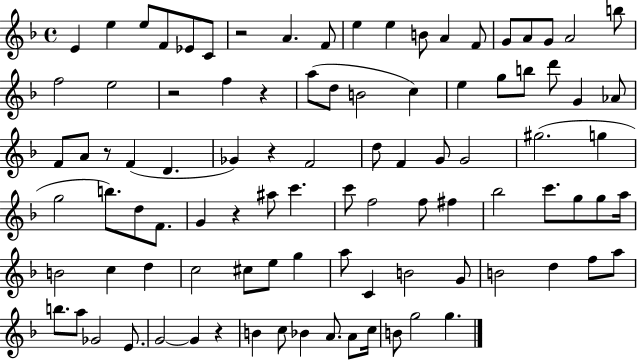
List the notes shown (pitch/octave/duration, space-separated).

E4/q E5/q E5/e F4/e Eb4/e C4/e R/h A4/q. F4/e E5/q E5/q B4/e A4/q F4/e G4/e A4/e G4/e A4/h B5/e F5/h E5/h R/h F5/q R/q A5/e D5/e B4/h C5/q E5/q G5/e B5/e D6/e G4/q Ab4/e F4/e A4/e R/e F4/q D4/q. Gb4/q R/q F4/h D5/e F4/q G4/e G4/h G#5/h. G5/q G5/h B5/e. D5/e F4/e. G4/q R/q A#5/e C6/q. C6/e F5/h F5/e F#5/q Bb5/h C6/e. G5/e G5/e A5/s B4/h C5/q D5/q C5/h C#5/e E5/e G5/q A5/e C4/q B4/h G4/e B4/h D5/q F5/e A5/e B5/e. A5/e Gb4/h E4/e. G4/h G4/q R/q B4/q C5/e Bb4/q A4/e. A4/e C5/s B4/e G5/h G5/q.